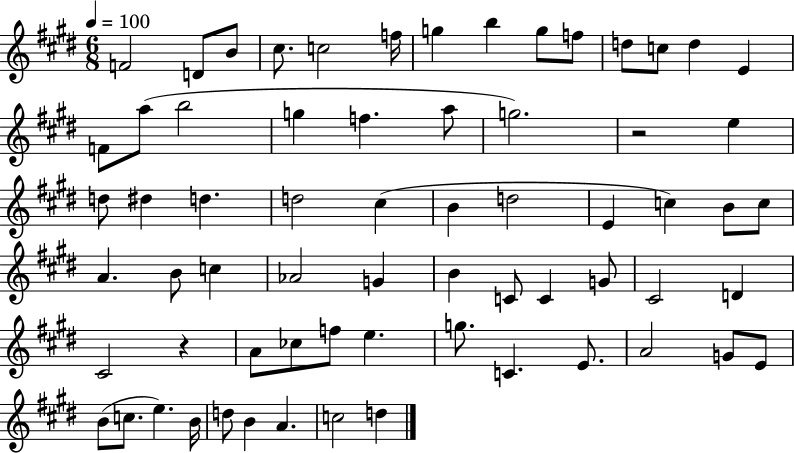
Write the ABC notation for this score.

X:1
T:
M:6/8
L:1/8
Q:1/4=100
K:E
=F4 =D B | c3/2 =c4 =f/2 | =g2 b2 =g =f | =d =c =d2 E2 |
=F (a b4 | =g2 =f3 a | =g6) | z4 e2 |
=d ^d2 =d3 | =d4 (c2 | B2 =d4 | E2 =c2) B =c |
A3 B =c2 | _A4 =G2 | B2 =C =C2 =G | C4 =D2 |
C4 z2 | A _c =f e3 | =g3/2 =C3 E3/2 | A4 =G E |
(B =c3/2 e3) B/2 | =d B2 A3 | =c4 =d2 |]